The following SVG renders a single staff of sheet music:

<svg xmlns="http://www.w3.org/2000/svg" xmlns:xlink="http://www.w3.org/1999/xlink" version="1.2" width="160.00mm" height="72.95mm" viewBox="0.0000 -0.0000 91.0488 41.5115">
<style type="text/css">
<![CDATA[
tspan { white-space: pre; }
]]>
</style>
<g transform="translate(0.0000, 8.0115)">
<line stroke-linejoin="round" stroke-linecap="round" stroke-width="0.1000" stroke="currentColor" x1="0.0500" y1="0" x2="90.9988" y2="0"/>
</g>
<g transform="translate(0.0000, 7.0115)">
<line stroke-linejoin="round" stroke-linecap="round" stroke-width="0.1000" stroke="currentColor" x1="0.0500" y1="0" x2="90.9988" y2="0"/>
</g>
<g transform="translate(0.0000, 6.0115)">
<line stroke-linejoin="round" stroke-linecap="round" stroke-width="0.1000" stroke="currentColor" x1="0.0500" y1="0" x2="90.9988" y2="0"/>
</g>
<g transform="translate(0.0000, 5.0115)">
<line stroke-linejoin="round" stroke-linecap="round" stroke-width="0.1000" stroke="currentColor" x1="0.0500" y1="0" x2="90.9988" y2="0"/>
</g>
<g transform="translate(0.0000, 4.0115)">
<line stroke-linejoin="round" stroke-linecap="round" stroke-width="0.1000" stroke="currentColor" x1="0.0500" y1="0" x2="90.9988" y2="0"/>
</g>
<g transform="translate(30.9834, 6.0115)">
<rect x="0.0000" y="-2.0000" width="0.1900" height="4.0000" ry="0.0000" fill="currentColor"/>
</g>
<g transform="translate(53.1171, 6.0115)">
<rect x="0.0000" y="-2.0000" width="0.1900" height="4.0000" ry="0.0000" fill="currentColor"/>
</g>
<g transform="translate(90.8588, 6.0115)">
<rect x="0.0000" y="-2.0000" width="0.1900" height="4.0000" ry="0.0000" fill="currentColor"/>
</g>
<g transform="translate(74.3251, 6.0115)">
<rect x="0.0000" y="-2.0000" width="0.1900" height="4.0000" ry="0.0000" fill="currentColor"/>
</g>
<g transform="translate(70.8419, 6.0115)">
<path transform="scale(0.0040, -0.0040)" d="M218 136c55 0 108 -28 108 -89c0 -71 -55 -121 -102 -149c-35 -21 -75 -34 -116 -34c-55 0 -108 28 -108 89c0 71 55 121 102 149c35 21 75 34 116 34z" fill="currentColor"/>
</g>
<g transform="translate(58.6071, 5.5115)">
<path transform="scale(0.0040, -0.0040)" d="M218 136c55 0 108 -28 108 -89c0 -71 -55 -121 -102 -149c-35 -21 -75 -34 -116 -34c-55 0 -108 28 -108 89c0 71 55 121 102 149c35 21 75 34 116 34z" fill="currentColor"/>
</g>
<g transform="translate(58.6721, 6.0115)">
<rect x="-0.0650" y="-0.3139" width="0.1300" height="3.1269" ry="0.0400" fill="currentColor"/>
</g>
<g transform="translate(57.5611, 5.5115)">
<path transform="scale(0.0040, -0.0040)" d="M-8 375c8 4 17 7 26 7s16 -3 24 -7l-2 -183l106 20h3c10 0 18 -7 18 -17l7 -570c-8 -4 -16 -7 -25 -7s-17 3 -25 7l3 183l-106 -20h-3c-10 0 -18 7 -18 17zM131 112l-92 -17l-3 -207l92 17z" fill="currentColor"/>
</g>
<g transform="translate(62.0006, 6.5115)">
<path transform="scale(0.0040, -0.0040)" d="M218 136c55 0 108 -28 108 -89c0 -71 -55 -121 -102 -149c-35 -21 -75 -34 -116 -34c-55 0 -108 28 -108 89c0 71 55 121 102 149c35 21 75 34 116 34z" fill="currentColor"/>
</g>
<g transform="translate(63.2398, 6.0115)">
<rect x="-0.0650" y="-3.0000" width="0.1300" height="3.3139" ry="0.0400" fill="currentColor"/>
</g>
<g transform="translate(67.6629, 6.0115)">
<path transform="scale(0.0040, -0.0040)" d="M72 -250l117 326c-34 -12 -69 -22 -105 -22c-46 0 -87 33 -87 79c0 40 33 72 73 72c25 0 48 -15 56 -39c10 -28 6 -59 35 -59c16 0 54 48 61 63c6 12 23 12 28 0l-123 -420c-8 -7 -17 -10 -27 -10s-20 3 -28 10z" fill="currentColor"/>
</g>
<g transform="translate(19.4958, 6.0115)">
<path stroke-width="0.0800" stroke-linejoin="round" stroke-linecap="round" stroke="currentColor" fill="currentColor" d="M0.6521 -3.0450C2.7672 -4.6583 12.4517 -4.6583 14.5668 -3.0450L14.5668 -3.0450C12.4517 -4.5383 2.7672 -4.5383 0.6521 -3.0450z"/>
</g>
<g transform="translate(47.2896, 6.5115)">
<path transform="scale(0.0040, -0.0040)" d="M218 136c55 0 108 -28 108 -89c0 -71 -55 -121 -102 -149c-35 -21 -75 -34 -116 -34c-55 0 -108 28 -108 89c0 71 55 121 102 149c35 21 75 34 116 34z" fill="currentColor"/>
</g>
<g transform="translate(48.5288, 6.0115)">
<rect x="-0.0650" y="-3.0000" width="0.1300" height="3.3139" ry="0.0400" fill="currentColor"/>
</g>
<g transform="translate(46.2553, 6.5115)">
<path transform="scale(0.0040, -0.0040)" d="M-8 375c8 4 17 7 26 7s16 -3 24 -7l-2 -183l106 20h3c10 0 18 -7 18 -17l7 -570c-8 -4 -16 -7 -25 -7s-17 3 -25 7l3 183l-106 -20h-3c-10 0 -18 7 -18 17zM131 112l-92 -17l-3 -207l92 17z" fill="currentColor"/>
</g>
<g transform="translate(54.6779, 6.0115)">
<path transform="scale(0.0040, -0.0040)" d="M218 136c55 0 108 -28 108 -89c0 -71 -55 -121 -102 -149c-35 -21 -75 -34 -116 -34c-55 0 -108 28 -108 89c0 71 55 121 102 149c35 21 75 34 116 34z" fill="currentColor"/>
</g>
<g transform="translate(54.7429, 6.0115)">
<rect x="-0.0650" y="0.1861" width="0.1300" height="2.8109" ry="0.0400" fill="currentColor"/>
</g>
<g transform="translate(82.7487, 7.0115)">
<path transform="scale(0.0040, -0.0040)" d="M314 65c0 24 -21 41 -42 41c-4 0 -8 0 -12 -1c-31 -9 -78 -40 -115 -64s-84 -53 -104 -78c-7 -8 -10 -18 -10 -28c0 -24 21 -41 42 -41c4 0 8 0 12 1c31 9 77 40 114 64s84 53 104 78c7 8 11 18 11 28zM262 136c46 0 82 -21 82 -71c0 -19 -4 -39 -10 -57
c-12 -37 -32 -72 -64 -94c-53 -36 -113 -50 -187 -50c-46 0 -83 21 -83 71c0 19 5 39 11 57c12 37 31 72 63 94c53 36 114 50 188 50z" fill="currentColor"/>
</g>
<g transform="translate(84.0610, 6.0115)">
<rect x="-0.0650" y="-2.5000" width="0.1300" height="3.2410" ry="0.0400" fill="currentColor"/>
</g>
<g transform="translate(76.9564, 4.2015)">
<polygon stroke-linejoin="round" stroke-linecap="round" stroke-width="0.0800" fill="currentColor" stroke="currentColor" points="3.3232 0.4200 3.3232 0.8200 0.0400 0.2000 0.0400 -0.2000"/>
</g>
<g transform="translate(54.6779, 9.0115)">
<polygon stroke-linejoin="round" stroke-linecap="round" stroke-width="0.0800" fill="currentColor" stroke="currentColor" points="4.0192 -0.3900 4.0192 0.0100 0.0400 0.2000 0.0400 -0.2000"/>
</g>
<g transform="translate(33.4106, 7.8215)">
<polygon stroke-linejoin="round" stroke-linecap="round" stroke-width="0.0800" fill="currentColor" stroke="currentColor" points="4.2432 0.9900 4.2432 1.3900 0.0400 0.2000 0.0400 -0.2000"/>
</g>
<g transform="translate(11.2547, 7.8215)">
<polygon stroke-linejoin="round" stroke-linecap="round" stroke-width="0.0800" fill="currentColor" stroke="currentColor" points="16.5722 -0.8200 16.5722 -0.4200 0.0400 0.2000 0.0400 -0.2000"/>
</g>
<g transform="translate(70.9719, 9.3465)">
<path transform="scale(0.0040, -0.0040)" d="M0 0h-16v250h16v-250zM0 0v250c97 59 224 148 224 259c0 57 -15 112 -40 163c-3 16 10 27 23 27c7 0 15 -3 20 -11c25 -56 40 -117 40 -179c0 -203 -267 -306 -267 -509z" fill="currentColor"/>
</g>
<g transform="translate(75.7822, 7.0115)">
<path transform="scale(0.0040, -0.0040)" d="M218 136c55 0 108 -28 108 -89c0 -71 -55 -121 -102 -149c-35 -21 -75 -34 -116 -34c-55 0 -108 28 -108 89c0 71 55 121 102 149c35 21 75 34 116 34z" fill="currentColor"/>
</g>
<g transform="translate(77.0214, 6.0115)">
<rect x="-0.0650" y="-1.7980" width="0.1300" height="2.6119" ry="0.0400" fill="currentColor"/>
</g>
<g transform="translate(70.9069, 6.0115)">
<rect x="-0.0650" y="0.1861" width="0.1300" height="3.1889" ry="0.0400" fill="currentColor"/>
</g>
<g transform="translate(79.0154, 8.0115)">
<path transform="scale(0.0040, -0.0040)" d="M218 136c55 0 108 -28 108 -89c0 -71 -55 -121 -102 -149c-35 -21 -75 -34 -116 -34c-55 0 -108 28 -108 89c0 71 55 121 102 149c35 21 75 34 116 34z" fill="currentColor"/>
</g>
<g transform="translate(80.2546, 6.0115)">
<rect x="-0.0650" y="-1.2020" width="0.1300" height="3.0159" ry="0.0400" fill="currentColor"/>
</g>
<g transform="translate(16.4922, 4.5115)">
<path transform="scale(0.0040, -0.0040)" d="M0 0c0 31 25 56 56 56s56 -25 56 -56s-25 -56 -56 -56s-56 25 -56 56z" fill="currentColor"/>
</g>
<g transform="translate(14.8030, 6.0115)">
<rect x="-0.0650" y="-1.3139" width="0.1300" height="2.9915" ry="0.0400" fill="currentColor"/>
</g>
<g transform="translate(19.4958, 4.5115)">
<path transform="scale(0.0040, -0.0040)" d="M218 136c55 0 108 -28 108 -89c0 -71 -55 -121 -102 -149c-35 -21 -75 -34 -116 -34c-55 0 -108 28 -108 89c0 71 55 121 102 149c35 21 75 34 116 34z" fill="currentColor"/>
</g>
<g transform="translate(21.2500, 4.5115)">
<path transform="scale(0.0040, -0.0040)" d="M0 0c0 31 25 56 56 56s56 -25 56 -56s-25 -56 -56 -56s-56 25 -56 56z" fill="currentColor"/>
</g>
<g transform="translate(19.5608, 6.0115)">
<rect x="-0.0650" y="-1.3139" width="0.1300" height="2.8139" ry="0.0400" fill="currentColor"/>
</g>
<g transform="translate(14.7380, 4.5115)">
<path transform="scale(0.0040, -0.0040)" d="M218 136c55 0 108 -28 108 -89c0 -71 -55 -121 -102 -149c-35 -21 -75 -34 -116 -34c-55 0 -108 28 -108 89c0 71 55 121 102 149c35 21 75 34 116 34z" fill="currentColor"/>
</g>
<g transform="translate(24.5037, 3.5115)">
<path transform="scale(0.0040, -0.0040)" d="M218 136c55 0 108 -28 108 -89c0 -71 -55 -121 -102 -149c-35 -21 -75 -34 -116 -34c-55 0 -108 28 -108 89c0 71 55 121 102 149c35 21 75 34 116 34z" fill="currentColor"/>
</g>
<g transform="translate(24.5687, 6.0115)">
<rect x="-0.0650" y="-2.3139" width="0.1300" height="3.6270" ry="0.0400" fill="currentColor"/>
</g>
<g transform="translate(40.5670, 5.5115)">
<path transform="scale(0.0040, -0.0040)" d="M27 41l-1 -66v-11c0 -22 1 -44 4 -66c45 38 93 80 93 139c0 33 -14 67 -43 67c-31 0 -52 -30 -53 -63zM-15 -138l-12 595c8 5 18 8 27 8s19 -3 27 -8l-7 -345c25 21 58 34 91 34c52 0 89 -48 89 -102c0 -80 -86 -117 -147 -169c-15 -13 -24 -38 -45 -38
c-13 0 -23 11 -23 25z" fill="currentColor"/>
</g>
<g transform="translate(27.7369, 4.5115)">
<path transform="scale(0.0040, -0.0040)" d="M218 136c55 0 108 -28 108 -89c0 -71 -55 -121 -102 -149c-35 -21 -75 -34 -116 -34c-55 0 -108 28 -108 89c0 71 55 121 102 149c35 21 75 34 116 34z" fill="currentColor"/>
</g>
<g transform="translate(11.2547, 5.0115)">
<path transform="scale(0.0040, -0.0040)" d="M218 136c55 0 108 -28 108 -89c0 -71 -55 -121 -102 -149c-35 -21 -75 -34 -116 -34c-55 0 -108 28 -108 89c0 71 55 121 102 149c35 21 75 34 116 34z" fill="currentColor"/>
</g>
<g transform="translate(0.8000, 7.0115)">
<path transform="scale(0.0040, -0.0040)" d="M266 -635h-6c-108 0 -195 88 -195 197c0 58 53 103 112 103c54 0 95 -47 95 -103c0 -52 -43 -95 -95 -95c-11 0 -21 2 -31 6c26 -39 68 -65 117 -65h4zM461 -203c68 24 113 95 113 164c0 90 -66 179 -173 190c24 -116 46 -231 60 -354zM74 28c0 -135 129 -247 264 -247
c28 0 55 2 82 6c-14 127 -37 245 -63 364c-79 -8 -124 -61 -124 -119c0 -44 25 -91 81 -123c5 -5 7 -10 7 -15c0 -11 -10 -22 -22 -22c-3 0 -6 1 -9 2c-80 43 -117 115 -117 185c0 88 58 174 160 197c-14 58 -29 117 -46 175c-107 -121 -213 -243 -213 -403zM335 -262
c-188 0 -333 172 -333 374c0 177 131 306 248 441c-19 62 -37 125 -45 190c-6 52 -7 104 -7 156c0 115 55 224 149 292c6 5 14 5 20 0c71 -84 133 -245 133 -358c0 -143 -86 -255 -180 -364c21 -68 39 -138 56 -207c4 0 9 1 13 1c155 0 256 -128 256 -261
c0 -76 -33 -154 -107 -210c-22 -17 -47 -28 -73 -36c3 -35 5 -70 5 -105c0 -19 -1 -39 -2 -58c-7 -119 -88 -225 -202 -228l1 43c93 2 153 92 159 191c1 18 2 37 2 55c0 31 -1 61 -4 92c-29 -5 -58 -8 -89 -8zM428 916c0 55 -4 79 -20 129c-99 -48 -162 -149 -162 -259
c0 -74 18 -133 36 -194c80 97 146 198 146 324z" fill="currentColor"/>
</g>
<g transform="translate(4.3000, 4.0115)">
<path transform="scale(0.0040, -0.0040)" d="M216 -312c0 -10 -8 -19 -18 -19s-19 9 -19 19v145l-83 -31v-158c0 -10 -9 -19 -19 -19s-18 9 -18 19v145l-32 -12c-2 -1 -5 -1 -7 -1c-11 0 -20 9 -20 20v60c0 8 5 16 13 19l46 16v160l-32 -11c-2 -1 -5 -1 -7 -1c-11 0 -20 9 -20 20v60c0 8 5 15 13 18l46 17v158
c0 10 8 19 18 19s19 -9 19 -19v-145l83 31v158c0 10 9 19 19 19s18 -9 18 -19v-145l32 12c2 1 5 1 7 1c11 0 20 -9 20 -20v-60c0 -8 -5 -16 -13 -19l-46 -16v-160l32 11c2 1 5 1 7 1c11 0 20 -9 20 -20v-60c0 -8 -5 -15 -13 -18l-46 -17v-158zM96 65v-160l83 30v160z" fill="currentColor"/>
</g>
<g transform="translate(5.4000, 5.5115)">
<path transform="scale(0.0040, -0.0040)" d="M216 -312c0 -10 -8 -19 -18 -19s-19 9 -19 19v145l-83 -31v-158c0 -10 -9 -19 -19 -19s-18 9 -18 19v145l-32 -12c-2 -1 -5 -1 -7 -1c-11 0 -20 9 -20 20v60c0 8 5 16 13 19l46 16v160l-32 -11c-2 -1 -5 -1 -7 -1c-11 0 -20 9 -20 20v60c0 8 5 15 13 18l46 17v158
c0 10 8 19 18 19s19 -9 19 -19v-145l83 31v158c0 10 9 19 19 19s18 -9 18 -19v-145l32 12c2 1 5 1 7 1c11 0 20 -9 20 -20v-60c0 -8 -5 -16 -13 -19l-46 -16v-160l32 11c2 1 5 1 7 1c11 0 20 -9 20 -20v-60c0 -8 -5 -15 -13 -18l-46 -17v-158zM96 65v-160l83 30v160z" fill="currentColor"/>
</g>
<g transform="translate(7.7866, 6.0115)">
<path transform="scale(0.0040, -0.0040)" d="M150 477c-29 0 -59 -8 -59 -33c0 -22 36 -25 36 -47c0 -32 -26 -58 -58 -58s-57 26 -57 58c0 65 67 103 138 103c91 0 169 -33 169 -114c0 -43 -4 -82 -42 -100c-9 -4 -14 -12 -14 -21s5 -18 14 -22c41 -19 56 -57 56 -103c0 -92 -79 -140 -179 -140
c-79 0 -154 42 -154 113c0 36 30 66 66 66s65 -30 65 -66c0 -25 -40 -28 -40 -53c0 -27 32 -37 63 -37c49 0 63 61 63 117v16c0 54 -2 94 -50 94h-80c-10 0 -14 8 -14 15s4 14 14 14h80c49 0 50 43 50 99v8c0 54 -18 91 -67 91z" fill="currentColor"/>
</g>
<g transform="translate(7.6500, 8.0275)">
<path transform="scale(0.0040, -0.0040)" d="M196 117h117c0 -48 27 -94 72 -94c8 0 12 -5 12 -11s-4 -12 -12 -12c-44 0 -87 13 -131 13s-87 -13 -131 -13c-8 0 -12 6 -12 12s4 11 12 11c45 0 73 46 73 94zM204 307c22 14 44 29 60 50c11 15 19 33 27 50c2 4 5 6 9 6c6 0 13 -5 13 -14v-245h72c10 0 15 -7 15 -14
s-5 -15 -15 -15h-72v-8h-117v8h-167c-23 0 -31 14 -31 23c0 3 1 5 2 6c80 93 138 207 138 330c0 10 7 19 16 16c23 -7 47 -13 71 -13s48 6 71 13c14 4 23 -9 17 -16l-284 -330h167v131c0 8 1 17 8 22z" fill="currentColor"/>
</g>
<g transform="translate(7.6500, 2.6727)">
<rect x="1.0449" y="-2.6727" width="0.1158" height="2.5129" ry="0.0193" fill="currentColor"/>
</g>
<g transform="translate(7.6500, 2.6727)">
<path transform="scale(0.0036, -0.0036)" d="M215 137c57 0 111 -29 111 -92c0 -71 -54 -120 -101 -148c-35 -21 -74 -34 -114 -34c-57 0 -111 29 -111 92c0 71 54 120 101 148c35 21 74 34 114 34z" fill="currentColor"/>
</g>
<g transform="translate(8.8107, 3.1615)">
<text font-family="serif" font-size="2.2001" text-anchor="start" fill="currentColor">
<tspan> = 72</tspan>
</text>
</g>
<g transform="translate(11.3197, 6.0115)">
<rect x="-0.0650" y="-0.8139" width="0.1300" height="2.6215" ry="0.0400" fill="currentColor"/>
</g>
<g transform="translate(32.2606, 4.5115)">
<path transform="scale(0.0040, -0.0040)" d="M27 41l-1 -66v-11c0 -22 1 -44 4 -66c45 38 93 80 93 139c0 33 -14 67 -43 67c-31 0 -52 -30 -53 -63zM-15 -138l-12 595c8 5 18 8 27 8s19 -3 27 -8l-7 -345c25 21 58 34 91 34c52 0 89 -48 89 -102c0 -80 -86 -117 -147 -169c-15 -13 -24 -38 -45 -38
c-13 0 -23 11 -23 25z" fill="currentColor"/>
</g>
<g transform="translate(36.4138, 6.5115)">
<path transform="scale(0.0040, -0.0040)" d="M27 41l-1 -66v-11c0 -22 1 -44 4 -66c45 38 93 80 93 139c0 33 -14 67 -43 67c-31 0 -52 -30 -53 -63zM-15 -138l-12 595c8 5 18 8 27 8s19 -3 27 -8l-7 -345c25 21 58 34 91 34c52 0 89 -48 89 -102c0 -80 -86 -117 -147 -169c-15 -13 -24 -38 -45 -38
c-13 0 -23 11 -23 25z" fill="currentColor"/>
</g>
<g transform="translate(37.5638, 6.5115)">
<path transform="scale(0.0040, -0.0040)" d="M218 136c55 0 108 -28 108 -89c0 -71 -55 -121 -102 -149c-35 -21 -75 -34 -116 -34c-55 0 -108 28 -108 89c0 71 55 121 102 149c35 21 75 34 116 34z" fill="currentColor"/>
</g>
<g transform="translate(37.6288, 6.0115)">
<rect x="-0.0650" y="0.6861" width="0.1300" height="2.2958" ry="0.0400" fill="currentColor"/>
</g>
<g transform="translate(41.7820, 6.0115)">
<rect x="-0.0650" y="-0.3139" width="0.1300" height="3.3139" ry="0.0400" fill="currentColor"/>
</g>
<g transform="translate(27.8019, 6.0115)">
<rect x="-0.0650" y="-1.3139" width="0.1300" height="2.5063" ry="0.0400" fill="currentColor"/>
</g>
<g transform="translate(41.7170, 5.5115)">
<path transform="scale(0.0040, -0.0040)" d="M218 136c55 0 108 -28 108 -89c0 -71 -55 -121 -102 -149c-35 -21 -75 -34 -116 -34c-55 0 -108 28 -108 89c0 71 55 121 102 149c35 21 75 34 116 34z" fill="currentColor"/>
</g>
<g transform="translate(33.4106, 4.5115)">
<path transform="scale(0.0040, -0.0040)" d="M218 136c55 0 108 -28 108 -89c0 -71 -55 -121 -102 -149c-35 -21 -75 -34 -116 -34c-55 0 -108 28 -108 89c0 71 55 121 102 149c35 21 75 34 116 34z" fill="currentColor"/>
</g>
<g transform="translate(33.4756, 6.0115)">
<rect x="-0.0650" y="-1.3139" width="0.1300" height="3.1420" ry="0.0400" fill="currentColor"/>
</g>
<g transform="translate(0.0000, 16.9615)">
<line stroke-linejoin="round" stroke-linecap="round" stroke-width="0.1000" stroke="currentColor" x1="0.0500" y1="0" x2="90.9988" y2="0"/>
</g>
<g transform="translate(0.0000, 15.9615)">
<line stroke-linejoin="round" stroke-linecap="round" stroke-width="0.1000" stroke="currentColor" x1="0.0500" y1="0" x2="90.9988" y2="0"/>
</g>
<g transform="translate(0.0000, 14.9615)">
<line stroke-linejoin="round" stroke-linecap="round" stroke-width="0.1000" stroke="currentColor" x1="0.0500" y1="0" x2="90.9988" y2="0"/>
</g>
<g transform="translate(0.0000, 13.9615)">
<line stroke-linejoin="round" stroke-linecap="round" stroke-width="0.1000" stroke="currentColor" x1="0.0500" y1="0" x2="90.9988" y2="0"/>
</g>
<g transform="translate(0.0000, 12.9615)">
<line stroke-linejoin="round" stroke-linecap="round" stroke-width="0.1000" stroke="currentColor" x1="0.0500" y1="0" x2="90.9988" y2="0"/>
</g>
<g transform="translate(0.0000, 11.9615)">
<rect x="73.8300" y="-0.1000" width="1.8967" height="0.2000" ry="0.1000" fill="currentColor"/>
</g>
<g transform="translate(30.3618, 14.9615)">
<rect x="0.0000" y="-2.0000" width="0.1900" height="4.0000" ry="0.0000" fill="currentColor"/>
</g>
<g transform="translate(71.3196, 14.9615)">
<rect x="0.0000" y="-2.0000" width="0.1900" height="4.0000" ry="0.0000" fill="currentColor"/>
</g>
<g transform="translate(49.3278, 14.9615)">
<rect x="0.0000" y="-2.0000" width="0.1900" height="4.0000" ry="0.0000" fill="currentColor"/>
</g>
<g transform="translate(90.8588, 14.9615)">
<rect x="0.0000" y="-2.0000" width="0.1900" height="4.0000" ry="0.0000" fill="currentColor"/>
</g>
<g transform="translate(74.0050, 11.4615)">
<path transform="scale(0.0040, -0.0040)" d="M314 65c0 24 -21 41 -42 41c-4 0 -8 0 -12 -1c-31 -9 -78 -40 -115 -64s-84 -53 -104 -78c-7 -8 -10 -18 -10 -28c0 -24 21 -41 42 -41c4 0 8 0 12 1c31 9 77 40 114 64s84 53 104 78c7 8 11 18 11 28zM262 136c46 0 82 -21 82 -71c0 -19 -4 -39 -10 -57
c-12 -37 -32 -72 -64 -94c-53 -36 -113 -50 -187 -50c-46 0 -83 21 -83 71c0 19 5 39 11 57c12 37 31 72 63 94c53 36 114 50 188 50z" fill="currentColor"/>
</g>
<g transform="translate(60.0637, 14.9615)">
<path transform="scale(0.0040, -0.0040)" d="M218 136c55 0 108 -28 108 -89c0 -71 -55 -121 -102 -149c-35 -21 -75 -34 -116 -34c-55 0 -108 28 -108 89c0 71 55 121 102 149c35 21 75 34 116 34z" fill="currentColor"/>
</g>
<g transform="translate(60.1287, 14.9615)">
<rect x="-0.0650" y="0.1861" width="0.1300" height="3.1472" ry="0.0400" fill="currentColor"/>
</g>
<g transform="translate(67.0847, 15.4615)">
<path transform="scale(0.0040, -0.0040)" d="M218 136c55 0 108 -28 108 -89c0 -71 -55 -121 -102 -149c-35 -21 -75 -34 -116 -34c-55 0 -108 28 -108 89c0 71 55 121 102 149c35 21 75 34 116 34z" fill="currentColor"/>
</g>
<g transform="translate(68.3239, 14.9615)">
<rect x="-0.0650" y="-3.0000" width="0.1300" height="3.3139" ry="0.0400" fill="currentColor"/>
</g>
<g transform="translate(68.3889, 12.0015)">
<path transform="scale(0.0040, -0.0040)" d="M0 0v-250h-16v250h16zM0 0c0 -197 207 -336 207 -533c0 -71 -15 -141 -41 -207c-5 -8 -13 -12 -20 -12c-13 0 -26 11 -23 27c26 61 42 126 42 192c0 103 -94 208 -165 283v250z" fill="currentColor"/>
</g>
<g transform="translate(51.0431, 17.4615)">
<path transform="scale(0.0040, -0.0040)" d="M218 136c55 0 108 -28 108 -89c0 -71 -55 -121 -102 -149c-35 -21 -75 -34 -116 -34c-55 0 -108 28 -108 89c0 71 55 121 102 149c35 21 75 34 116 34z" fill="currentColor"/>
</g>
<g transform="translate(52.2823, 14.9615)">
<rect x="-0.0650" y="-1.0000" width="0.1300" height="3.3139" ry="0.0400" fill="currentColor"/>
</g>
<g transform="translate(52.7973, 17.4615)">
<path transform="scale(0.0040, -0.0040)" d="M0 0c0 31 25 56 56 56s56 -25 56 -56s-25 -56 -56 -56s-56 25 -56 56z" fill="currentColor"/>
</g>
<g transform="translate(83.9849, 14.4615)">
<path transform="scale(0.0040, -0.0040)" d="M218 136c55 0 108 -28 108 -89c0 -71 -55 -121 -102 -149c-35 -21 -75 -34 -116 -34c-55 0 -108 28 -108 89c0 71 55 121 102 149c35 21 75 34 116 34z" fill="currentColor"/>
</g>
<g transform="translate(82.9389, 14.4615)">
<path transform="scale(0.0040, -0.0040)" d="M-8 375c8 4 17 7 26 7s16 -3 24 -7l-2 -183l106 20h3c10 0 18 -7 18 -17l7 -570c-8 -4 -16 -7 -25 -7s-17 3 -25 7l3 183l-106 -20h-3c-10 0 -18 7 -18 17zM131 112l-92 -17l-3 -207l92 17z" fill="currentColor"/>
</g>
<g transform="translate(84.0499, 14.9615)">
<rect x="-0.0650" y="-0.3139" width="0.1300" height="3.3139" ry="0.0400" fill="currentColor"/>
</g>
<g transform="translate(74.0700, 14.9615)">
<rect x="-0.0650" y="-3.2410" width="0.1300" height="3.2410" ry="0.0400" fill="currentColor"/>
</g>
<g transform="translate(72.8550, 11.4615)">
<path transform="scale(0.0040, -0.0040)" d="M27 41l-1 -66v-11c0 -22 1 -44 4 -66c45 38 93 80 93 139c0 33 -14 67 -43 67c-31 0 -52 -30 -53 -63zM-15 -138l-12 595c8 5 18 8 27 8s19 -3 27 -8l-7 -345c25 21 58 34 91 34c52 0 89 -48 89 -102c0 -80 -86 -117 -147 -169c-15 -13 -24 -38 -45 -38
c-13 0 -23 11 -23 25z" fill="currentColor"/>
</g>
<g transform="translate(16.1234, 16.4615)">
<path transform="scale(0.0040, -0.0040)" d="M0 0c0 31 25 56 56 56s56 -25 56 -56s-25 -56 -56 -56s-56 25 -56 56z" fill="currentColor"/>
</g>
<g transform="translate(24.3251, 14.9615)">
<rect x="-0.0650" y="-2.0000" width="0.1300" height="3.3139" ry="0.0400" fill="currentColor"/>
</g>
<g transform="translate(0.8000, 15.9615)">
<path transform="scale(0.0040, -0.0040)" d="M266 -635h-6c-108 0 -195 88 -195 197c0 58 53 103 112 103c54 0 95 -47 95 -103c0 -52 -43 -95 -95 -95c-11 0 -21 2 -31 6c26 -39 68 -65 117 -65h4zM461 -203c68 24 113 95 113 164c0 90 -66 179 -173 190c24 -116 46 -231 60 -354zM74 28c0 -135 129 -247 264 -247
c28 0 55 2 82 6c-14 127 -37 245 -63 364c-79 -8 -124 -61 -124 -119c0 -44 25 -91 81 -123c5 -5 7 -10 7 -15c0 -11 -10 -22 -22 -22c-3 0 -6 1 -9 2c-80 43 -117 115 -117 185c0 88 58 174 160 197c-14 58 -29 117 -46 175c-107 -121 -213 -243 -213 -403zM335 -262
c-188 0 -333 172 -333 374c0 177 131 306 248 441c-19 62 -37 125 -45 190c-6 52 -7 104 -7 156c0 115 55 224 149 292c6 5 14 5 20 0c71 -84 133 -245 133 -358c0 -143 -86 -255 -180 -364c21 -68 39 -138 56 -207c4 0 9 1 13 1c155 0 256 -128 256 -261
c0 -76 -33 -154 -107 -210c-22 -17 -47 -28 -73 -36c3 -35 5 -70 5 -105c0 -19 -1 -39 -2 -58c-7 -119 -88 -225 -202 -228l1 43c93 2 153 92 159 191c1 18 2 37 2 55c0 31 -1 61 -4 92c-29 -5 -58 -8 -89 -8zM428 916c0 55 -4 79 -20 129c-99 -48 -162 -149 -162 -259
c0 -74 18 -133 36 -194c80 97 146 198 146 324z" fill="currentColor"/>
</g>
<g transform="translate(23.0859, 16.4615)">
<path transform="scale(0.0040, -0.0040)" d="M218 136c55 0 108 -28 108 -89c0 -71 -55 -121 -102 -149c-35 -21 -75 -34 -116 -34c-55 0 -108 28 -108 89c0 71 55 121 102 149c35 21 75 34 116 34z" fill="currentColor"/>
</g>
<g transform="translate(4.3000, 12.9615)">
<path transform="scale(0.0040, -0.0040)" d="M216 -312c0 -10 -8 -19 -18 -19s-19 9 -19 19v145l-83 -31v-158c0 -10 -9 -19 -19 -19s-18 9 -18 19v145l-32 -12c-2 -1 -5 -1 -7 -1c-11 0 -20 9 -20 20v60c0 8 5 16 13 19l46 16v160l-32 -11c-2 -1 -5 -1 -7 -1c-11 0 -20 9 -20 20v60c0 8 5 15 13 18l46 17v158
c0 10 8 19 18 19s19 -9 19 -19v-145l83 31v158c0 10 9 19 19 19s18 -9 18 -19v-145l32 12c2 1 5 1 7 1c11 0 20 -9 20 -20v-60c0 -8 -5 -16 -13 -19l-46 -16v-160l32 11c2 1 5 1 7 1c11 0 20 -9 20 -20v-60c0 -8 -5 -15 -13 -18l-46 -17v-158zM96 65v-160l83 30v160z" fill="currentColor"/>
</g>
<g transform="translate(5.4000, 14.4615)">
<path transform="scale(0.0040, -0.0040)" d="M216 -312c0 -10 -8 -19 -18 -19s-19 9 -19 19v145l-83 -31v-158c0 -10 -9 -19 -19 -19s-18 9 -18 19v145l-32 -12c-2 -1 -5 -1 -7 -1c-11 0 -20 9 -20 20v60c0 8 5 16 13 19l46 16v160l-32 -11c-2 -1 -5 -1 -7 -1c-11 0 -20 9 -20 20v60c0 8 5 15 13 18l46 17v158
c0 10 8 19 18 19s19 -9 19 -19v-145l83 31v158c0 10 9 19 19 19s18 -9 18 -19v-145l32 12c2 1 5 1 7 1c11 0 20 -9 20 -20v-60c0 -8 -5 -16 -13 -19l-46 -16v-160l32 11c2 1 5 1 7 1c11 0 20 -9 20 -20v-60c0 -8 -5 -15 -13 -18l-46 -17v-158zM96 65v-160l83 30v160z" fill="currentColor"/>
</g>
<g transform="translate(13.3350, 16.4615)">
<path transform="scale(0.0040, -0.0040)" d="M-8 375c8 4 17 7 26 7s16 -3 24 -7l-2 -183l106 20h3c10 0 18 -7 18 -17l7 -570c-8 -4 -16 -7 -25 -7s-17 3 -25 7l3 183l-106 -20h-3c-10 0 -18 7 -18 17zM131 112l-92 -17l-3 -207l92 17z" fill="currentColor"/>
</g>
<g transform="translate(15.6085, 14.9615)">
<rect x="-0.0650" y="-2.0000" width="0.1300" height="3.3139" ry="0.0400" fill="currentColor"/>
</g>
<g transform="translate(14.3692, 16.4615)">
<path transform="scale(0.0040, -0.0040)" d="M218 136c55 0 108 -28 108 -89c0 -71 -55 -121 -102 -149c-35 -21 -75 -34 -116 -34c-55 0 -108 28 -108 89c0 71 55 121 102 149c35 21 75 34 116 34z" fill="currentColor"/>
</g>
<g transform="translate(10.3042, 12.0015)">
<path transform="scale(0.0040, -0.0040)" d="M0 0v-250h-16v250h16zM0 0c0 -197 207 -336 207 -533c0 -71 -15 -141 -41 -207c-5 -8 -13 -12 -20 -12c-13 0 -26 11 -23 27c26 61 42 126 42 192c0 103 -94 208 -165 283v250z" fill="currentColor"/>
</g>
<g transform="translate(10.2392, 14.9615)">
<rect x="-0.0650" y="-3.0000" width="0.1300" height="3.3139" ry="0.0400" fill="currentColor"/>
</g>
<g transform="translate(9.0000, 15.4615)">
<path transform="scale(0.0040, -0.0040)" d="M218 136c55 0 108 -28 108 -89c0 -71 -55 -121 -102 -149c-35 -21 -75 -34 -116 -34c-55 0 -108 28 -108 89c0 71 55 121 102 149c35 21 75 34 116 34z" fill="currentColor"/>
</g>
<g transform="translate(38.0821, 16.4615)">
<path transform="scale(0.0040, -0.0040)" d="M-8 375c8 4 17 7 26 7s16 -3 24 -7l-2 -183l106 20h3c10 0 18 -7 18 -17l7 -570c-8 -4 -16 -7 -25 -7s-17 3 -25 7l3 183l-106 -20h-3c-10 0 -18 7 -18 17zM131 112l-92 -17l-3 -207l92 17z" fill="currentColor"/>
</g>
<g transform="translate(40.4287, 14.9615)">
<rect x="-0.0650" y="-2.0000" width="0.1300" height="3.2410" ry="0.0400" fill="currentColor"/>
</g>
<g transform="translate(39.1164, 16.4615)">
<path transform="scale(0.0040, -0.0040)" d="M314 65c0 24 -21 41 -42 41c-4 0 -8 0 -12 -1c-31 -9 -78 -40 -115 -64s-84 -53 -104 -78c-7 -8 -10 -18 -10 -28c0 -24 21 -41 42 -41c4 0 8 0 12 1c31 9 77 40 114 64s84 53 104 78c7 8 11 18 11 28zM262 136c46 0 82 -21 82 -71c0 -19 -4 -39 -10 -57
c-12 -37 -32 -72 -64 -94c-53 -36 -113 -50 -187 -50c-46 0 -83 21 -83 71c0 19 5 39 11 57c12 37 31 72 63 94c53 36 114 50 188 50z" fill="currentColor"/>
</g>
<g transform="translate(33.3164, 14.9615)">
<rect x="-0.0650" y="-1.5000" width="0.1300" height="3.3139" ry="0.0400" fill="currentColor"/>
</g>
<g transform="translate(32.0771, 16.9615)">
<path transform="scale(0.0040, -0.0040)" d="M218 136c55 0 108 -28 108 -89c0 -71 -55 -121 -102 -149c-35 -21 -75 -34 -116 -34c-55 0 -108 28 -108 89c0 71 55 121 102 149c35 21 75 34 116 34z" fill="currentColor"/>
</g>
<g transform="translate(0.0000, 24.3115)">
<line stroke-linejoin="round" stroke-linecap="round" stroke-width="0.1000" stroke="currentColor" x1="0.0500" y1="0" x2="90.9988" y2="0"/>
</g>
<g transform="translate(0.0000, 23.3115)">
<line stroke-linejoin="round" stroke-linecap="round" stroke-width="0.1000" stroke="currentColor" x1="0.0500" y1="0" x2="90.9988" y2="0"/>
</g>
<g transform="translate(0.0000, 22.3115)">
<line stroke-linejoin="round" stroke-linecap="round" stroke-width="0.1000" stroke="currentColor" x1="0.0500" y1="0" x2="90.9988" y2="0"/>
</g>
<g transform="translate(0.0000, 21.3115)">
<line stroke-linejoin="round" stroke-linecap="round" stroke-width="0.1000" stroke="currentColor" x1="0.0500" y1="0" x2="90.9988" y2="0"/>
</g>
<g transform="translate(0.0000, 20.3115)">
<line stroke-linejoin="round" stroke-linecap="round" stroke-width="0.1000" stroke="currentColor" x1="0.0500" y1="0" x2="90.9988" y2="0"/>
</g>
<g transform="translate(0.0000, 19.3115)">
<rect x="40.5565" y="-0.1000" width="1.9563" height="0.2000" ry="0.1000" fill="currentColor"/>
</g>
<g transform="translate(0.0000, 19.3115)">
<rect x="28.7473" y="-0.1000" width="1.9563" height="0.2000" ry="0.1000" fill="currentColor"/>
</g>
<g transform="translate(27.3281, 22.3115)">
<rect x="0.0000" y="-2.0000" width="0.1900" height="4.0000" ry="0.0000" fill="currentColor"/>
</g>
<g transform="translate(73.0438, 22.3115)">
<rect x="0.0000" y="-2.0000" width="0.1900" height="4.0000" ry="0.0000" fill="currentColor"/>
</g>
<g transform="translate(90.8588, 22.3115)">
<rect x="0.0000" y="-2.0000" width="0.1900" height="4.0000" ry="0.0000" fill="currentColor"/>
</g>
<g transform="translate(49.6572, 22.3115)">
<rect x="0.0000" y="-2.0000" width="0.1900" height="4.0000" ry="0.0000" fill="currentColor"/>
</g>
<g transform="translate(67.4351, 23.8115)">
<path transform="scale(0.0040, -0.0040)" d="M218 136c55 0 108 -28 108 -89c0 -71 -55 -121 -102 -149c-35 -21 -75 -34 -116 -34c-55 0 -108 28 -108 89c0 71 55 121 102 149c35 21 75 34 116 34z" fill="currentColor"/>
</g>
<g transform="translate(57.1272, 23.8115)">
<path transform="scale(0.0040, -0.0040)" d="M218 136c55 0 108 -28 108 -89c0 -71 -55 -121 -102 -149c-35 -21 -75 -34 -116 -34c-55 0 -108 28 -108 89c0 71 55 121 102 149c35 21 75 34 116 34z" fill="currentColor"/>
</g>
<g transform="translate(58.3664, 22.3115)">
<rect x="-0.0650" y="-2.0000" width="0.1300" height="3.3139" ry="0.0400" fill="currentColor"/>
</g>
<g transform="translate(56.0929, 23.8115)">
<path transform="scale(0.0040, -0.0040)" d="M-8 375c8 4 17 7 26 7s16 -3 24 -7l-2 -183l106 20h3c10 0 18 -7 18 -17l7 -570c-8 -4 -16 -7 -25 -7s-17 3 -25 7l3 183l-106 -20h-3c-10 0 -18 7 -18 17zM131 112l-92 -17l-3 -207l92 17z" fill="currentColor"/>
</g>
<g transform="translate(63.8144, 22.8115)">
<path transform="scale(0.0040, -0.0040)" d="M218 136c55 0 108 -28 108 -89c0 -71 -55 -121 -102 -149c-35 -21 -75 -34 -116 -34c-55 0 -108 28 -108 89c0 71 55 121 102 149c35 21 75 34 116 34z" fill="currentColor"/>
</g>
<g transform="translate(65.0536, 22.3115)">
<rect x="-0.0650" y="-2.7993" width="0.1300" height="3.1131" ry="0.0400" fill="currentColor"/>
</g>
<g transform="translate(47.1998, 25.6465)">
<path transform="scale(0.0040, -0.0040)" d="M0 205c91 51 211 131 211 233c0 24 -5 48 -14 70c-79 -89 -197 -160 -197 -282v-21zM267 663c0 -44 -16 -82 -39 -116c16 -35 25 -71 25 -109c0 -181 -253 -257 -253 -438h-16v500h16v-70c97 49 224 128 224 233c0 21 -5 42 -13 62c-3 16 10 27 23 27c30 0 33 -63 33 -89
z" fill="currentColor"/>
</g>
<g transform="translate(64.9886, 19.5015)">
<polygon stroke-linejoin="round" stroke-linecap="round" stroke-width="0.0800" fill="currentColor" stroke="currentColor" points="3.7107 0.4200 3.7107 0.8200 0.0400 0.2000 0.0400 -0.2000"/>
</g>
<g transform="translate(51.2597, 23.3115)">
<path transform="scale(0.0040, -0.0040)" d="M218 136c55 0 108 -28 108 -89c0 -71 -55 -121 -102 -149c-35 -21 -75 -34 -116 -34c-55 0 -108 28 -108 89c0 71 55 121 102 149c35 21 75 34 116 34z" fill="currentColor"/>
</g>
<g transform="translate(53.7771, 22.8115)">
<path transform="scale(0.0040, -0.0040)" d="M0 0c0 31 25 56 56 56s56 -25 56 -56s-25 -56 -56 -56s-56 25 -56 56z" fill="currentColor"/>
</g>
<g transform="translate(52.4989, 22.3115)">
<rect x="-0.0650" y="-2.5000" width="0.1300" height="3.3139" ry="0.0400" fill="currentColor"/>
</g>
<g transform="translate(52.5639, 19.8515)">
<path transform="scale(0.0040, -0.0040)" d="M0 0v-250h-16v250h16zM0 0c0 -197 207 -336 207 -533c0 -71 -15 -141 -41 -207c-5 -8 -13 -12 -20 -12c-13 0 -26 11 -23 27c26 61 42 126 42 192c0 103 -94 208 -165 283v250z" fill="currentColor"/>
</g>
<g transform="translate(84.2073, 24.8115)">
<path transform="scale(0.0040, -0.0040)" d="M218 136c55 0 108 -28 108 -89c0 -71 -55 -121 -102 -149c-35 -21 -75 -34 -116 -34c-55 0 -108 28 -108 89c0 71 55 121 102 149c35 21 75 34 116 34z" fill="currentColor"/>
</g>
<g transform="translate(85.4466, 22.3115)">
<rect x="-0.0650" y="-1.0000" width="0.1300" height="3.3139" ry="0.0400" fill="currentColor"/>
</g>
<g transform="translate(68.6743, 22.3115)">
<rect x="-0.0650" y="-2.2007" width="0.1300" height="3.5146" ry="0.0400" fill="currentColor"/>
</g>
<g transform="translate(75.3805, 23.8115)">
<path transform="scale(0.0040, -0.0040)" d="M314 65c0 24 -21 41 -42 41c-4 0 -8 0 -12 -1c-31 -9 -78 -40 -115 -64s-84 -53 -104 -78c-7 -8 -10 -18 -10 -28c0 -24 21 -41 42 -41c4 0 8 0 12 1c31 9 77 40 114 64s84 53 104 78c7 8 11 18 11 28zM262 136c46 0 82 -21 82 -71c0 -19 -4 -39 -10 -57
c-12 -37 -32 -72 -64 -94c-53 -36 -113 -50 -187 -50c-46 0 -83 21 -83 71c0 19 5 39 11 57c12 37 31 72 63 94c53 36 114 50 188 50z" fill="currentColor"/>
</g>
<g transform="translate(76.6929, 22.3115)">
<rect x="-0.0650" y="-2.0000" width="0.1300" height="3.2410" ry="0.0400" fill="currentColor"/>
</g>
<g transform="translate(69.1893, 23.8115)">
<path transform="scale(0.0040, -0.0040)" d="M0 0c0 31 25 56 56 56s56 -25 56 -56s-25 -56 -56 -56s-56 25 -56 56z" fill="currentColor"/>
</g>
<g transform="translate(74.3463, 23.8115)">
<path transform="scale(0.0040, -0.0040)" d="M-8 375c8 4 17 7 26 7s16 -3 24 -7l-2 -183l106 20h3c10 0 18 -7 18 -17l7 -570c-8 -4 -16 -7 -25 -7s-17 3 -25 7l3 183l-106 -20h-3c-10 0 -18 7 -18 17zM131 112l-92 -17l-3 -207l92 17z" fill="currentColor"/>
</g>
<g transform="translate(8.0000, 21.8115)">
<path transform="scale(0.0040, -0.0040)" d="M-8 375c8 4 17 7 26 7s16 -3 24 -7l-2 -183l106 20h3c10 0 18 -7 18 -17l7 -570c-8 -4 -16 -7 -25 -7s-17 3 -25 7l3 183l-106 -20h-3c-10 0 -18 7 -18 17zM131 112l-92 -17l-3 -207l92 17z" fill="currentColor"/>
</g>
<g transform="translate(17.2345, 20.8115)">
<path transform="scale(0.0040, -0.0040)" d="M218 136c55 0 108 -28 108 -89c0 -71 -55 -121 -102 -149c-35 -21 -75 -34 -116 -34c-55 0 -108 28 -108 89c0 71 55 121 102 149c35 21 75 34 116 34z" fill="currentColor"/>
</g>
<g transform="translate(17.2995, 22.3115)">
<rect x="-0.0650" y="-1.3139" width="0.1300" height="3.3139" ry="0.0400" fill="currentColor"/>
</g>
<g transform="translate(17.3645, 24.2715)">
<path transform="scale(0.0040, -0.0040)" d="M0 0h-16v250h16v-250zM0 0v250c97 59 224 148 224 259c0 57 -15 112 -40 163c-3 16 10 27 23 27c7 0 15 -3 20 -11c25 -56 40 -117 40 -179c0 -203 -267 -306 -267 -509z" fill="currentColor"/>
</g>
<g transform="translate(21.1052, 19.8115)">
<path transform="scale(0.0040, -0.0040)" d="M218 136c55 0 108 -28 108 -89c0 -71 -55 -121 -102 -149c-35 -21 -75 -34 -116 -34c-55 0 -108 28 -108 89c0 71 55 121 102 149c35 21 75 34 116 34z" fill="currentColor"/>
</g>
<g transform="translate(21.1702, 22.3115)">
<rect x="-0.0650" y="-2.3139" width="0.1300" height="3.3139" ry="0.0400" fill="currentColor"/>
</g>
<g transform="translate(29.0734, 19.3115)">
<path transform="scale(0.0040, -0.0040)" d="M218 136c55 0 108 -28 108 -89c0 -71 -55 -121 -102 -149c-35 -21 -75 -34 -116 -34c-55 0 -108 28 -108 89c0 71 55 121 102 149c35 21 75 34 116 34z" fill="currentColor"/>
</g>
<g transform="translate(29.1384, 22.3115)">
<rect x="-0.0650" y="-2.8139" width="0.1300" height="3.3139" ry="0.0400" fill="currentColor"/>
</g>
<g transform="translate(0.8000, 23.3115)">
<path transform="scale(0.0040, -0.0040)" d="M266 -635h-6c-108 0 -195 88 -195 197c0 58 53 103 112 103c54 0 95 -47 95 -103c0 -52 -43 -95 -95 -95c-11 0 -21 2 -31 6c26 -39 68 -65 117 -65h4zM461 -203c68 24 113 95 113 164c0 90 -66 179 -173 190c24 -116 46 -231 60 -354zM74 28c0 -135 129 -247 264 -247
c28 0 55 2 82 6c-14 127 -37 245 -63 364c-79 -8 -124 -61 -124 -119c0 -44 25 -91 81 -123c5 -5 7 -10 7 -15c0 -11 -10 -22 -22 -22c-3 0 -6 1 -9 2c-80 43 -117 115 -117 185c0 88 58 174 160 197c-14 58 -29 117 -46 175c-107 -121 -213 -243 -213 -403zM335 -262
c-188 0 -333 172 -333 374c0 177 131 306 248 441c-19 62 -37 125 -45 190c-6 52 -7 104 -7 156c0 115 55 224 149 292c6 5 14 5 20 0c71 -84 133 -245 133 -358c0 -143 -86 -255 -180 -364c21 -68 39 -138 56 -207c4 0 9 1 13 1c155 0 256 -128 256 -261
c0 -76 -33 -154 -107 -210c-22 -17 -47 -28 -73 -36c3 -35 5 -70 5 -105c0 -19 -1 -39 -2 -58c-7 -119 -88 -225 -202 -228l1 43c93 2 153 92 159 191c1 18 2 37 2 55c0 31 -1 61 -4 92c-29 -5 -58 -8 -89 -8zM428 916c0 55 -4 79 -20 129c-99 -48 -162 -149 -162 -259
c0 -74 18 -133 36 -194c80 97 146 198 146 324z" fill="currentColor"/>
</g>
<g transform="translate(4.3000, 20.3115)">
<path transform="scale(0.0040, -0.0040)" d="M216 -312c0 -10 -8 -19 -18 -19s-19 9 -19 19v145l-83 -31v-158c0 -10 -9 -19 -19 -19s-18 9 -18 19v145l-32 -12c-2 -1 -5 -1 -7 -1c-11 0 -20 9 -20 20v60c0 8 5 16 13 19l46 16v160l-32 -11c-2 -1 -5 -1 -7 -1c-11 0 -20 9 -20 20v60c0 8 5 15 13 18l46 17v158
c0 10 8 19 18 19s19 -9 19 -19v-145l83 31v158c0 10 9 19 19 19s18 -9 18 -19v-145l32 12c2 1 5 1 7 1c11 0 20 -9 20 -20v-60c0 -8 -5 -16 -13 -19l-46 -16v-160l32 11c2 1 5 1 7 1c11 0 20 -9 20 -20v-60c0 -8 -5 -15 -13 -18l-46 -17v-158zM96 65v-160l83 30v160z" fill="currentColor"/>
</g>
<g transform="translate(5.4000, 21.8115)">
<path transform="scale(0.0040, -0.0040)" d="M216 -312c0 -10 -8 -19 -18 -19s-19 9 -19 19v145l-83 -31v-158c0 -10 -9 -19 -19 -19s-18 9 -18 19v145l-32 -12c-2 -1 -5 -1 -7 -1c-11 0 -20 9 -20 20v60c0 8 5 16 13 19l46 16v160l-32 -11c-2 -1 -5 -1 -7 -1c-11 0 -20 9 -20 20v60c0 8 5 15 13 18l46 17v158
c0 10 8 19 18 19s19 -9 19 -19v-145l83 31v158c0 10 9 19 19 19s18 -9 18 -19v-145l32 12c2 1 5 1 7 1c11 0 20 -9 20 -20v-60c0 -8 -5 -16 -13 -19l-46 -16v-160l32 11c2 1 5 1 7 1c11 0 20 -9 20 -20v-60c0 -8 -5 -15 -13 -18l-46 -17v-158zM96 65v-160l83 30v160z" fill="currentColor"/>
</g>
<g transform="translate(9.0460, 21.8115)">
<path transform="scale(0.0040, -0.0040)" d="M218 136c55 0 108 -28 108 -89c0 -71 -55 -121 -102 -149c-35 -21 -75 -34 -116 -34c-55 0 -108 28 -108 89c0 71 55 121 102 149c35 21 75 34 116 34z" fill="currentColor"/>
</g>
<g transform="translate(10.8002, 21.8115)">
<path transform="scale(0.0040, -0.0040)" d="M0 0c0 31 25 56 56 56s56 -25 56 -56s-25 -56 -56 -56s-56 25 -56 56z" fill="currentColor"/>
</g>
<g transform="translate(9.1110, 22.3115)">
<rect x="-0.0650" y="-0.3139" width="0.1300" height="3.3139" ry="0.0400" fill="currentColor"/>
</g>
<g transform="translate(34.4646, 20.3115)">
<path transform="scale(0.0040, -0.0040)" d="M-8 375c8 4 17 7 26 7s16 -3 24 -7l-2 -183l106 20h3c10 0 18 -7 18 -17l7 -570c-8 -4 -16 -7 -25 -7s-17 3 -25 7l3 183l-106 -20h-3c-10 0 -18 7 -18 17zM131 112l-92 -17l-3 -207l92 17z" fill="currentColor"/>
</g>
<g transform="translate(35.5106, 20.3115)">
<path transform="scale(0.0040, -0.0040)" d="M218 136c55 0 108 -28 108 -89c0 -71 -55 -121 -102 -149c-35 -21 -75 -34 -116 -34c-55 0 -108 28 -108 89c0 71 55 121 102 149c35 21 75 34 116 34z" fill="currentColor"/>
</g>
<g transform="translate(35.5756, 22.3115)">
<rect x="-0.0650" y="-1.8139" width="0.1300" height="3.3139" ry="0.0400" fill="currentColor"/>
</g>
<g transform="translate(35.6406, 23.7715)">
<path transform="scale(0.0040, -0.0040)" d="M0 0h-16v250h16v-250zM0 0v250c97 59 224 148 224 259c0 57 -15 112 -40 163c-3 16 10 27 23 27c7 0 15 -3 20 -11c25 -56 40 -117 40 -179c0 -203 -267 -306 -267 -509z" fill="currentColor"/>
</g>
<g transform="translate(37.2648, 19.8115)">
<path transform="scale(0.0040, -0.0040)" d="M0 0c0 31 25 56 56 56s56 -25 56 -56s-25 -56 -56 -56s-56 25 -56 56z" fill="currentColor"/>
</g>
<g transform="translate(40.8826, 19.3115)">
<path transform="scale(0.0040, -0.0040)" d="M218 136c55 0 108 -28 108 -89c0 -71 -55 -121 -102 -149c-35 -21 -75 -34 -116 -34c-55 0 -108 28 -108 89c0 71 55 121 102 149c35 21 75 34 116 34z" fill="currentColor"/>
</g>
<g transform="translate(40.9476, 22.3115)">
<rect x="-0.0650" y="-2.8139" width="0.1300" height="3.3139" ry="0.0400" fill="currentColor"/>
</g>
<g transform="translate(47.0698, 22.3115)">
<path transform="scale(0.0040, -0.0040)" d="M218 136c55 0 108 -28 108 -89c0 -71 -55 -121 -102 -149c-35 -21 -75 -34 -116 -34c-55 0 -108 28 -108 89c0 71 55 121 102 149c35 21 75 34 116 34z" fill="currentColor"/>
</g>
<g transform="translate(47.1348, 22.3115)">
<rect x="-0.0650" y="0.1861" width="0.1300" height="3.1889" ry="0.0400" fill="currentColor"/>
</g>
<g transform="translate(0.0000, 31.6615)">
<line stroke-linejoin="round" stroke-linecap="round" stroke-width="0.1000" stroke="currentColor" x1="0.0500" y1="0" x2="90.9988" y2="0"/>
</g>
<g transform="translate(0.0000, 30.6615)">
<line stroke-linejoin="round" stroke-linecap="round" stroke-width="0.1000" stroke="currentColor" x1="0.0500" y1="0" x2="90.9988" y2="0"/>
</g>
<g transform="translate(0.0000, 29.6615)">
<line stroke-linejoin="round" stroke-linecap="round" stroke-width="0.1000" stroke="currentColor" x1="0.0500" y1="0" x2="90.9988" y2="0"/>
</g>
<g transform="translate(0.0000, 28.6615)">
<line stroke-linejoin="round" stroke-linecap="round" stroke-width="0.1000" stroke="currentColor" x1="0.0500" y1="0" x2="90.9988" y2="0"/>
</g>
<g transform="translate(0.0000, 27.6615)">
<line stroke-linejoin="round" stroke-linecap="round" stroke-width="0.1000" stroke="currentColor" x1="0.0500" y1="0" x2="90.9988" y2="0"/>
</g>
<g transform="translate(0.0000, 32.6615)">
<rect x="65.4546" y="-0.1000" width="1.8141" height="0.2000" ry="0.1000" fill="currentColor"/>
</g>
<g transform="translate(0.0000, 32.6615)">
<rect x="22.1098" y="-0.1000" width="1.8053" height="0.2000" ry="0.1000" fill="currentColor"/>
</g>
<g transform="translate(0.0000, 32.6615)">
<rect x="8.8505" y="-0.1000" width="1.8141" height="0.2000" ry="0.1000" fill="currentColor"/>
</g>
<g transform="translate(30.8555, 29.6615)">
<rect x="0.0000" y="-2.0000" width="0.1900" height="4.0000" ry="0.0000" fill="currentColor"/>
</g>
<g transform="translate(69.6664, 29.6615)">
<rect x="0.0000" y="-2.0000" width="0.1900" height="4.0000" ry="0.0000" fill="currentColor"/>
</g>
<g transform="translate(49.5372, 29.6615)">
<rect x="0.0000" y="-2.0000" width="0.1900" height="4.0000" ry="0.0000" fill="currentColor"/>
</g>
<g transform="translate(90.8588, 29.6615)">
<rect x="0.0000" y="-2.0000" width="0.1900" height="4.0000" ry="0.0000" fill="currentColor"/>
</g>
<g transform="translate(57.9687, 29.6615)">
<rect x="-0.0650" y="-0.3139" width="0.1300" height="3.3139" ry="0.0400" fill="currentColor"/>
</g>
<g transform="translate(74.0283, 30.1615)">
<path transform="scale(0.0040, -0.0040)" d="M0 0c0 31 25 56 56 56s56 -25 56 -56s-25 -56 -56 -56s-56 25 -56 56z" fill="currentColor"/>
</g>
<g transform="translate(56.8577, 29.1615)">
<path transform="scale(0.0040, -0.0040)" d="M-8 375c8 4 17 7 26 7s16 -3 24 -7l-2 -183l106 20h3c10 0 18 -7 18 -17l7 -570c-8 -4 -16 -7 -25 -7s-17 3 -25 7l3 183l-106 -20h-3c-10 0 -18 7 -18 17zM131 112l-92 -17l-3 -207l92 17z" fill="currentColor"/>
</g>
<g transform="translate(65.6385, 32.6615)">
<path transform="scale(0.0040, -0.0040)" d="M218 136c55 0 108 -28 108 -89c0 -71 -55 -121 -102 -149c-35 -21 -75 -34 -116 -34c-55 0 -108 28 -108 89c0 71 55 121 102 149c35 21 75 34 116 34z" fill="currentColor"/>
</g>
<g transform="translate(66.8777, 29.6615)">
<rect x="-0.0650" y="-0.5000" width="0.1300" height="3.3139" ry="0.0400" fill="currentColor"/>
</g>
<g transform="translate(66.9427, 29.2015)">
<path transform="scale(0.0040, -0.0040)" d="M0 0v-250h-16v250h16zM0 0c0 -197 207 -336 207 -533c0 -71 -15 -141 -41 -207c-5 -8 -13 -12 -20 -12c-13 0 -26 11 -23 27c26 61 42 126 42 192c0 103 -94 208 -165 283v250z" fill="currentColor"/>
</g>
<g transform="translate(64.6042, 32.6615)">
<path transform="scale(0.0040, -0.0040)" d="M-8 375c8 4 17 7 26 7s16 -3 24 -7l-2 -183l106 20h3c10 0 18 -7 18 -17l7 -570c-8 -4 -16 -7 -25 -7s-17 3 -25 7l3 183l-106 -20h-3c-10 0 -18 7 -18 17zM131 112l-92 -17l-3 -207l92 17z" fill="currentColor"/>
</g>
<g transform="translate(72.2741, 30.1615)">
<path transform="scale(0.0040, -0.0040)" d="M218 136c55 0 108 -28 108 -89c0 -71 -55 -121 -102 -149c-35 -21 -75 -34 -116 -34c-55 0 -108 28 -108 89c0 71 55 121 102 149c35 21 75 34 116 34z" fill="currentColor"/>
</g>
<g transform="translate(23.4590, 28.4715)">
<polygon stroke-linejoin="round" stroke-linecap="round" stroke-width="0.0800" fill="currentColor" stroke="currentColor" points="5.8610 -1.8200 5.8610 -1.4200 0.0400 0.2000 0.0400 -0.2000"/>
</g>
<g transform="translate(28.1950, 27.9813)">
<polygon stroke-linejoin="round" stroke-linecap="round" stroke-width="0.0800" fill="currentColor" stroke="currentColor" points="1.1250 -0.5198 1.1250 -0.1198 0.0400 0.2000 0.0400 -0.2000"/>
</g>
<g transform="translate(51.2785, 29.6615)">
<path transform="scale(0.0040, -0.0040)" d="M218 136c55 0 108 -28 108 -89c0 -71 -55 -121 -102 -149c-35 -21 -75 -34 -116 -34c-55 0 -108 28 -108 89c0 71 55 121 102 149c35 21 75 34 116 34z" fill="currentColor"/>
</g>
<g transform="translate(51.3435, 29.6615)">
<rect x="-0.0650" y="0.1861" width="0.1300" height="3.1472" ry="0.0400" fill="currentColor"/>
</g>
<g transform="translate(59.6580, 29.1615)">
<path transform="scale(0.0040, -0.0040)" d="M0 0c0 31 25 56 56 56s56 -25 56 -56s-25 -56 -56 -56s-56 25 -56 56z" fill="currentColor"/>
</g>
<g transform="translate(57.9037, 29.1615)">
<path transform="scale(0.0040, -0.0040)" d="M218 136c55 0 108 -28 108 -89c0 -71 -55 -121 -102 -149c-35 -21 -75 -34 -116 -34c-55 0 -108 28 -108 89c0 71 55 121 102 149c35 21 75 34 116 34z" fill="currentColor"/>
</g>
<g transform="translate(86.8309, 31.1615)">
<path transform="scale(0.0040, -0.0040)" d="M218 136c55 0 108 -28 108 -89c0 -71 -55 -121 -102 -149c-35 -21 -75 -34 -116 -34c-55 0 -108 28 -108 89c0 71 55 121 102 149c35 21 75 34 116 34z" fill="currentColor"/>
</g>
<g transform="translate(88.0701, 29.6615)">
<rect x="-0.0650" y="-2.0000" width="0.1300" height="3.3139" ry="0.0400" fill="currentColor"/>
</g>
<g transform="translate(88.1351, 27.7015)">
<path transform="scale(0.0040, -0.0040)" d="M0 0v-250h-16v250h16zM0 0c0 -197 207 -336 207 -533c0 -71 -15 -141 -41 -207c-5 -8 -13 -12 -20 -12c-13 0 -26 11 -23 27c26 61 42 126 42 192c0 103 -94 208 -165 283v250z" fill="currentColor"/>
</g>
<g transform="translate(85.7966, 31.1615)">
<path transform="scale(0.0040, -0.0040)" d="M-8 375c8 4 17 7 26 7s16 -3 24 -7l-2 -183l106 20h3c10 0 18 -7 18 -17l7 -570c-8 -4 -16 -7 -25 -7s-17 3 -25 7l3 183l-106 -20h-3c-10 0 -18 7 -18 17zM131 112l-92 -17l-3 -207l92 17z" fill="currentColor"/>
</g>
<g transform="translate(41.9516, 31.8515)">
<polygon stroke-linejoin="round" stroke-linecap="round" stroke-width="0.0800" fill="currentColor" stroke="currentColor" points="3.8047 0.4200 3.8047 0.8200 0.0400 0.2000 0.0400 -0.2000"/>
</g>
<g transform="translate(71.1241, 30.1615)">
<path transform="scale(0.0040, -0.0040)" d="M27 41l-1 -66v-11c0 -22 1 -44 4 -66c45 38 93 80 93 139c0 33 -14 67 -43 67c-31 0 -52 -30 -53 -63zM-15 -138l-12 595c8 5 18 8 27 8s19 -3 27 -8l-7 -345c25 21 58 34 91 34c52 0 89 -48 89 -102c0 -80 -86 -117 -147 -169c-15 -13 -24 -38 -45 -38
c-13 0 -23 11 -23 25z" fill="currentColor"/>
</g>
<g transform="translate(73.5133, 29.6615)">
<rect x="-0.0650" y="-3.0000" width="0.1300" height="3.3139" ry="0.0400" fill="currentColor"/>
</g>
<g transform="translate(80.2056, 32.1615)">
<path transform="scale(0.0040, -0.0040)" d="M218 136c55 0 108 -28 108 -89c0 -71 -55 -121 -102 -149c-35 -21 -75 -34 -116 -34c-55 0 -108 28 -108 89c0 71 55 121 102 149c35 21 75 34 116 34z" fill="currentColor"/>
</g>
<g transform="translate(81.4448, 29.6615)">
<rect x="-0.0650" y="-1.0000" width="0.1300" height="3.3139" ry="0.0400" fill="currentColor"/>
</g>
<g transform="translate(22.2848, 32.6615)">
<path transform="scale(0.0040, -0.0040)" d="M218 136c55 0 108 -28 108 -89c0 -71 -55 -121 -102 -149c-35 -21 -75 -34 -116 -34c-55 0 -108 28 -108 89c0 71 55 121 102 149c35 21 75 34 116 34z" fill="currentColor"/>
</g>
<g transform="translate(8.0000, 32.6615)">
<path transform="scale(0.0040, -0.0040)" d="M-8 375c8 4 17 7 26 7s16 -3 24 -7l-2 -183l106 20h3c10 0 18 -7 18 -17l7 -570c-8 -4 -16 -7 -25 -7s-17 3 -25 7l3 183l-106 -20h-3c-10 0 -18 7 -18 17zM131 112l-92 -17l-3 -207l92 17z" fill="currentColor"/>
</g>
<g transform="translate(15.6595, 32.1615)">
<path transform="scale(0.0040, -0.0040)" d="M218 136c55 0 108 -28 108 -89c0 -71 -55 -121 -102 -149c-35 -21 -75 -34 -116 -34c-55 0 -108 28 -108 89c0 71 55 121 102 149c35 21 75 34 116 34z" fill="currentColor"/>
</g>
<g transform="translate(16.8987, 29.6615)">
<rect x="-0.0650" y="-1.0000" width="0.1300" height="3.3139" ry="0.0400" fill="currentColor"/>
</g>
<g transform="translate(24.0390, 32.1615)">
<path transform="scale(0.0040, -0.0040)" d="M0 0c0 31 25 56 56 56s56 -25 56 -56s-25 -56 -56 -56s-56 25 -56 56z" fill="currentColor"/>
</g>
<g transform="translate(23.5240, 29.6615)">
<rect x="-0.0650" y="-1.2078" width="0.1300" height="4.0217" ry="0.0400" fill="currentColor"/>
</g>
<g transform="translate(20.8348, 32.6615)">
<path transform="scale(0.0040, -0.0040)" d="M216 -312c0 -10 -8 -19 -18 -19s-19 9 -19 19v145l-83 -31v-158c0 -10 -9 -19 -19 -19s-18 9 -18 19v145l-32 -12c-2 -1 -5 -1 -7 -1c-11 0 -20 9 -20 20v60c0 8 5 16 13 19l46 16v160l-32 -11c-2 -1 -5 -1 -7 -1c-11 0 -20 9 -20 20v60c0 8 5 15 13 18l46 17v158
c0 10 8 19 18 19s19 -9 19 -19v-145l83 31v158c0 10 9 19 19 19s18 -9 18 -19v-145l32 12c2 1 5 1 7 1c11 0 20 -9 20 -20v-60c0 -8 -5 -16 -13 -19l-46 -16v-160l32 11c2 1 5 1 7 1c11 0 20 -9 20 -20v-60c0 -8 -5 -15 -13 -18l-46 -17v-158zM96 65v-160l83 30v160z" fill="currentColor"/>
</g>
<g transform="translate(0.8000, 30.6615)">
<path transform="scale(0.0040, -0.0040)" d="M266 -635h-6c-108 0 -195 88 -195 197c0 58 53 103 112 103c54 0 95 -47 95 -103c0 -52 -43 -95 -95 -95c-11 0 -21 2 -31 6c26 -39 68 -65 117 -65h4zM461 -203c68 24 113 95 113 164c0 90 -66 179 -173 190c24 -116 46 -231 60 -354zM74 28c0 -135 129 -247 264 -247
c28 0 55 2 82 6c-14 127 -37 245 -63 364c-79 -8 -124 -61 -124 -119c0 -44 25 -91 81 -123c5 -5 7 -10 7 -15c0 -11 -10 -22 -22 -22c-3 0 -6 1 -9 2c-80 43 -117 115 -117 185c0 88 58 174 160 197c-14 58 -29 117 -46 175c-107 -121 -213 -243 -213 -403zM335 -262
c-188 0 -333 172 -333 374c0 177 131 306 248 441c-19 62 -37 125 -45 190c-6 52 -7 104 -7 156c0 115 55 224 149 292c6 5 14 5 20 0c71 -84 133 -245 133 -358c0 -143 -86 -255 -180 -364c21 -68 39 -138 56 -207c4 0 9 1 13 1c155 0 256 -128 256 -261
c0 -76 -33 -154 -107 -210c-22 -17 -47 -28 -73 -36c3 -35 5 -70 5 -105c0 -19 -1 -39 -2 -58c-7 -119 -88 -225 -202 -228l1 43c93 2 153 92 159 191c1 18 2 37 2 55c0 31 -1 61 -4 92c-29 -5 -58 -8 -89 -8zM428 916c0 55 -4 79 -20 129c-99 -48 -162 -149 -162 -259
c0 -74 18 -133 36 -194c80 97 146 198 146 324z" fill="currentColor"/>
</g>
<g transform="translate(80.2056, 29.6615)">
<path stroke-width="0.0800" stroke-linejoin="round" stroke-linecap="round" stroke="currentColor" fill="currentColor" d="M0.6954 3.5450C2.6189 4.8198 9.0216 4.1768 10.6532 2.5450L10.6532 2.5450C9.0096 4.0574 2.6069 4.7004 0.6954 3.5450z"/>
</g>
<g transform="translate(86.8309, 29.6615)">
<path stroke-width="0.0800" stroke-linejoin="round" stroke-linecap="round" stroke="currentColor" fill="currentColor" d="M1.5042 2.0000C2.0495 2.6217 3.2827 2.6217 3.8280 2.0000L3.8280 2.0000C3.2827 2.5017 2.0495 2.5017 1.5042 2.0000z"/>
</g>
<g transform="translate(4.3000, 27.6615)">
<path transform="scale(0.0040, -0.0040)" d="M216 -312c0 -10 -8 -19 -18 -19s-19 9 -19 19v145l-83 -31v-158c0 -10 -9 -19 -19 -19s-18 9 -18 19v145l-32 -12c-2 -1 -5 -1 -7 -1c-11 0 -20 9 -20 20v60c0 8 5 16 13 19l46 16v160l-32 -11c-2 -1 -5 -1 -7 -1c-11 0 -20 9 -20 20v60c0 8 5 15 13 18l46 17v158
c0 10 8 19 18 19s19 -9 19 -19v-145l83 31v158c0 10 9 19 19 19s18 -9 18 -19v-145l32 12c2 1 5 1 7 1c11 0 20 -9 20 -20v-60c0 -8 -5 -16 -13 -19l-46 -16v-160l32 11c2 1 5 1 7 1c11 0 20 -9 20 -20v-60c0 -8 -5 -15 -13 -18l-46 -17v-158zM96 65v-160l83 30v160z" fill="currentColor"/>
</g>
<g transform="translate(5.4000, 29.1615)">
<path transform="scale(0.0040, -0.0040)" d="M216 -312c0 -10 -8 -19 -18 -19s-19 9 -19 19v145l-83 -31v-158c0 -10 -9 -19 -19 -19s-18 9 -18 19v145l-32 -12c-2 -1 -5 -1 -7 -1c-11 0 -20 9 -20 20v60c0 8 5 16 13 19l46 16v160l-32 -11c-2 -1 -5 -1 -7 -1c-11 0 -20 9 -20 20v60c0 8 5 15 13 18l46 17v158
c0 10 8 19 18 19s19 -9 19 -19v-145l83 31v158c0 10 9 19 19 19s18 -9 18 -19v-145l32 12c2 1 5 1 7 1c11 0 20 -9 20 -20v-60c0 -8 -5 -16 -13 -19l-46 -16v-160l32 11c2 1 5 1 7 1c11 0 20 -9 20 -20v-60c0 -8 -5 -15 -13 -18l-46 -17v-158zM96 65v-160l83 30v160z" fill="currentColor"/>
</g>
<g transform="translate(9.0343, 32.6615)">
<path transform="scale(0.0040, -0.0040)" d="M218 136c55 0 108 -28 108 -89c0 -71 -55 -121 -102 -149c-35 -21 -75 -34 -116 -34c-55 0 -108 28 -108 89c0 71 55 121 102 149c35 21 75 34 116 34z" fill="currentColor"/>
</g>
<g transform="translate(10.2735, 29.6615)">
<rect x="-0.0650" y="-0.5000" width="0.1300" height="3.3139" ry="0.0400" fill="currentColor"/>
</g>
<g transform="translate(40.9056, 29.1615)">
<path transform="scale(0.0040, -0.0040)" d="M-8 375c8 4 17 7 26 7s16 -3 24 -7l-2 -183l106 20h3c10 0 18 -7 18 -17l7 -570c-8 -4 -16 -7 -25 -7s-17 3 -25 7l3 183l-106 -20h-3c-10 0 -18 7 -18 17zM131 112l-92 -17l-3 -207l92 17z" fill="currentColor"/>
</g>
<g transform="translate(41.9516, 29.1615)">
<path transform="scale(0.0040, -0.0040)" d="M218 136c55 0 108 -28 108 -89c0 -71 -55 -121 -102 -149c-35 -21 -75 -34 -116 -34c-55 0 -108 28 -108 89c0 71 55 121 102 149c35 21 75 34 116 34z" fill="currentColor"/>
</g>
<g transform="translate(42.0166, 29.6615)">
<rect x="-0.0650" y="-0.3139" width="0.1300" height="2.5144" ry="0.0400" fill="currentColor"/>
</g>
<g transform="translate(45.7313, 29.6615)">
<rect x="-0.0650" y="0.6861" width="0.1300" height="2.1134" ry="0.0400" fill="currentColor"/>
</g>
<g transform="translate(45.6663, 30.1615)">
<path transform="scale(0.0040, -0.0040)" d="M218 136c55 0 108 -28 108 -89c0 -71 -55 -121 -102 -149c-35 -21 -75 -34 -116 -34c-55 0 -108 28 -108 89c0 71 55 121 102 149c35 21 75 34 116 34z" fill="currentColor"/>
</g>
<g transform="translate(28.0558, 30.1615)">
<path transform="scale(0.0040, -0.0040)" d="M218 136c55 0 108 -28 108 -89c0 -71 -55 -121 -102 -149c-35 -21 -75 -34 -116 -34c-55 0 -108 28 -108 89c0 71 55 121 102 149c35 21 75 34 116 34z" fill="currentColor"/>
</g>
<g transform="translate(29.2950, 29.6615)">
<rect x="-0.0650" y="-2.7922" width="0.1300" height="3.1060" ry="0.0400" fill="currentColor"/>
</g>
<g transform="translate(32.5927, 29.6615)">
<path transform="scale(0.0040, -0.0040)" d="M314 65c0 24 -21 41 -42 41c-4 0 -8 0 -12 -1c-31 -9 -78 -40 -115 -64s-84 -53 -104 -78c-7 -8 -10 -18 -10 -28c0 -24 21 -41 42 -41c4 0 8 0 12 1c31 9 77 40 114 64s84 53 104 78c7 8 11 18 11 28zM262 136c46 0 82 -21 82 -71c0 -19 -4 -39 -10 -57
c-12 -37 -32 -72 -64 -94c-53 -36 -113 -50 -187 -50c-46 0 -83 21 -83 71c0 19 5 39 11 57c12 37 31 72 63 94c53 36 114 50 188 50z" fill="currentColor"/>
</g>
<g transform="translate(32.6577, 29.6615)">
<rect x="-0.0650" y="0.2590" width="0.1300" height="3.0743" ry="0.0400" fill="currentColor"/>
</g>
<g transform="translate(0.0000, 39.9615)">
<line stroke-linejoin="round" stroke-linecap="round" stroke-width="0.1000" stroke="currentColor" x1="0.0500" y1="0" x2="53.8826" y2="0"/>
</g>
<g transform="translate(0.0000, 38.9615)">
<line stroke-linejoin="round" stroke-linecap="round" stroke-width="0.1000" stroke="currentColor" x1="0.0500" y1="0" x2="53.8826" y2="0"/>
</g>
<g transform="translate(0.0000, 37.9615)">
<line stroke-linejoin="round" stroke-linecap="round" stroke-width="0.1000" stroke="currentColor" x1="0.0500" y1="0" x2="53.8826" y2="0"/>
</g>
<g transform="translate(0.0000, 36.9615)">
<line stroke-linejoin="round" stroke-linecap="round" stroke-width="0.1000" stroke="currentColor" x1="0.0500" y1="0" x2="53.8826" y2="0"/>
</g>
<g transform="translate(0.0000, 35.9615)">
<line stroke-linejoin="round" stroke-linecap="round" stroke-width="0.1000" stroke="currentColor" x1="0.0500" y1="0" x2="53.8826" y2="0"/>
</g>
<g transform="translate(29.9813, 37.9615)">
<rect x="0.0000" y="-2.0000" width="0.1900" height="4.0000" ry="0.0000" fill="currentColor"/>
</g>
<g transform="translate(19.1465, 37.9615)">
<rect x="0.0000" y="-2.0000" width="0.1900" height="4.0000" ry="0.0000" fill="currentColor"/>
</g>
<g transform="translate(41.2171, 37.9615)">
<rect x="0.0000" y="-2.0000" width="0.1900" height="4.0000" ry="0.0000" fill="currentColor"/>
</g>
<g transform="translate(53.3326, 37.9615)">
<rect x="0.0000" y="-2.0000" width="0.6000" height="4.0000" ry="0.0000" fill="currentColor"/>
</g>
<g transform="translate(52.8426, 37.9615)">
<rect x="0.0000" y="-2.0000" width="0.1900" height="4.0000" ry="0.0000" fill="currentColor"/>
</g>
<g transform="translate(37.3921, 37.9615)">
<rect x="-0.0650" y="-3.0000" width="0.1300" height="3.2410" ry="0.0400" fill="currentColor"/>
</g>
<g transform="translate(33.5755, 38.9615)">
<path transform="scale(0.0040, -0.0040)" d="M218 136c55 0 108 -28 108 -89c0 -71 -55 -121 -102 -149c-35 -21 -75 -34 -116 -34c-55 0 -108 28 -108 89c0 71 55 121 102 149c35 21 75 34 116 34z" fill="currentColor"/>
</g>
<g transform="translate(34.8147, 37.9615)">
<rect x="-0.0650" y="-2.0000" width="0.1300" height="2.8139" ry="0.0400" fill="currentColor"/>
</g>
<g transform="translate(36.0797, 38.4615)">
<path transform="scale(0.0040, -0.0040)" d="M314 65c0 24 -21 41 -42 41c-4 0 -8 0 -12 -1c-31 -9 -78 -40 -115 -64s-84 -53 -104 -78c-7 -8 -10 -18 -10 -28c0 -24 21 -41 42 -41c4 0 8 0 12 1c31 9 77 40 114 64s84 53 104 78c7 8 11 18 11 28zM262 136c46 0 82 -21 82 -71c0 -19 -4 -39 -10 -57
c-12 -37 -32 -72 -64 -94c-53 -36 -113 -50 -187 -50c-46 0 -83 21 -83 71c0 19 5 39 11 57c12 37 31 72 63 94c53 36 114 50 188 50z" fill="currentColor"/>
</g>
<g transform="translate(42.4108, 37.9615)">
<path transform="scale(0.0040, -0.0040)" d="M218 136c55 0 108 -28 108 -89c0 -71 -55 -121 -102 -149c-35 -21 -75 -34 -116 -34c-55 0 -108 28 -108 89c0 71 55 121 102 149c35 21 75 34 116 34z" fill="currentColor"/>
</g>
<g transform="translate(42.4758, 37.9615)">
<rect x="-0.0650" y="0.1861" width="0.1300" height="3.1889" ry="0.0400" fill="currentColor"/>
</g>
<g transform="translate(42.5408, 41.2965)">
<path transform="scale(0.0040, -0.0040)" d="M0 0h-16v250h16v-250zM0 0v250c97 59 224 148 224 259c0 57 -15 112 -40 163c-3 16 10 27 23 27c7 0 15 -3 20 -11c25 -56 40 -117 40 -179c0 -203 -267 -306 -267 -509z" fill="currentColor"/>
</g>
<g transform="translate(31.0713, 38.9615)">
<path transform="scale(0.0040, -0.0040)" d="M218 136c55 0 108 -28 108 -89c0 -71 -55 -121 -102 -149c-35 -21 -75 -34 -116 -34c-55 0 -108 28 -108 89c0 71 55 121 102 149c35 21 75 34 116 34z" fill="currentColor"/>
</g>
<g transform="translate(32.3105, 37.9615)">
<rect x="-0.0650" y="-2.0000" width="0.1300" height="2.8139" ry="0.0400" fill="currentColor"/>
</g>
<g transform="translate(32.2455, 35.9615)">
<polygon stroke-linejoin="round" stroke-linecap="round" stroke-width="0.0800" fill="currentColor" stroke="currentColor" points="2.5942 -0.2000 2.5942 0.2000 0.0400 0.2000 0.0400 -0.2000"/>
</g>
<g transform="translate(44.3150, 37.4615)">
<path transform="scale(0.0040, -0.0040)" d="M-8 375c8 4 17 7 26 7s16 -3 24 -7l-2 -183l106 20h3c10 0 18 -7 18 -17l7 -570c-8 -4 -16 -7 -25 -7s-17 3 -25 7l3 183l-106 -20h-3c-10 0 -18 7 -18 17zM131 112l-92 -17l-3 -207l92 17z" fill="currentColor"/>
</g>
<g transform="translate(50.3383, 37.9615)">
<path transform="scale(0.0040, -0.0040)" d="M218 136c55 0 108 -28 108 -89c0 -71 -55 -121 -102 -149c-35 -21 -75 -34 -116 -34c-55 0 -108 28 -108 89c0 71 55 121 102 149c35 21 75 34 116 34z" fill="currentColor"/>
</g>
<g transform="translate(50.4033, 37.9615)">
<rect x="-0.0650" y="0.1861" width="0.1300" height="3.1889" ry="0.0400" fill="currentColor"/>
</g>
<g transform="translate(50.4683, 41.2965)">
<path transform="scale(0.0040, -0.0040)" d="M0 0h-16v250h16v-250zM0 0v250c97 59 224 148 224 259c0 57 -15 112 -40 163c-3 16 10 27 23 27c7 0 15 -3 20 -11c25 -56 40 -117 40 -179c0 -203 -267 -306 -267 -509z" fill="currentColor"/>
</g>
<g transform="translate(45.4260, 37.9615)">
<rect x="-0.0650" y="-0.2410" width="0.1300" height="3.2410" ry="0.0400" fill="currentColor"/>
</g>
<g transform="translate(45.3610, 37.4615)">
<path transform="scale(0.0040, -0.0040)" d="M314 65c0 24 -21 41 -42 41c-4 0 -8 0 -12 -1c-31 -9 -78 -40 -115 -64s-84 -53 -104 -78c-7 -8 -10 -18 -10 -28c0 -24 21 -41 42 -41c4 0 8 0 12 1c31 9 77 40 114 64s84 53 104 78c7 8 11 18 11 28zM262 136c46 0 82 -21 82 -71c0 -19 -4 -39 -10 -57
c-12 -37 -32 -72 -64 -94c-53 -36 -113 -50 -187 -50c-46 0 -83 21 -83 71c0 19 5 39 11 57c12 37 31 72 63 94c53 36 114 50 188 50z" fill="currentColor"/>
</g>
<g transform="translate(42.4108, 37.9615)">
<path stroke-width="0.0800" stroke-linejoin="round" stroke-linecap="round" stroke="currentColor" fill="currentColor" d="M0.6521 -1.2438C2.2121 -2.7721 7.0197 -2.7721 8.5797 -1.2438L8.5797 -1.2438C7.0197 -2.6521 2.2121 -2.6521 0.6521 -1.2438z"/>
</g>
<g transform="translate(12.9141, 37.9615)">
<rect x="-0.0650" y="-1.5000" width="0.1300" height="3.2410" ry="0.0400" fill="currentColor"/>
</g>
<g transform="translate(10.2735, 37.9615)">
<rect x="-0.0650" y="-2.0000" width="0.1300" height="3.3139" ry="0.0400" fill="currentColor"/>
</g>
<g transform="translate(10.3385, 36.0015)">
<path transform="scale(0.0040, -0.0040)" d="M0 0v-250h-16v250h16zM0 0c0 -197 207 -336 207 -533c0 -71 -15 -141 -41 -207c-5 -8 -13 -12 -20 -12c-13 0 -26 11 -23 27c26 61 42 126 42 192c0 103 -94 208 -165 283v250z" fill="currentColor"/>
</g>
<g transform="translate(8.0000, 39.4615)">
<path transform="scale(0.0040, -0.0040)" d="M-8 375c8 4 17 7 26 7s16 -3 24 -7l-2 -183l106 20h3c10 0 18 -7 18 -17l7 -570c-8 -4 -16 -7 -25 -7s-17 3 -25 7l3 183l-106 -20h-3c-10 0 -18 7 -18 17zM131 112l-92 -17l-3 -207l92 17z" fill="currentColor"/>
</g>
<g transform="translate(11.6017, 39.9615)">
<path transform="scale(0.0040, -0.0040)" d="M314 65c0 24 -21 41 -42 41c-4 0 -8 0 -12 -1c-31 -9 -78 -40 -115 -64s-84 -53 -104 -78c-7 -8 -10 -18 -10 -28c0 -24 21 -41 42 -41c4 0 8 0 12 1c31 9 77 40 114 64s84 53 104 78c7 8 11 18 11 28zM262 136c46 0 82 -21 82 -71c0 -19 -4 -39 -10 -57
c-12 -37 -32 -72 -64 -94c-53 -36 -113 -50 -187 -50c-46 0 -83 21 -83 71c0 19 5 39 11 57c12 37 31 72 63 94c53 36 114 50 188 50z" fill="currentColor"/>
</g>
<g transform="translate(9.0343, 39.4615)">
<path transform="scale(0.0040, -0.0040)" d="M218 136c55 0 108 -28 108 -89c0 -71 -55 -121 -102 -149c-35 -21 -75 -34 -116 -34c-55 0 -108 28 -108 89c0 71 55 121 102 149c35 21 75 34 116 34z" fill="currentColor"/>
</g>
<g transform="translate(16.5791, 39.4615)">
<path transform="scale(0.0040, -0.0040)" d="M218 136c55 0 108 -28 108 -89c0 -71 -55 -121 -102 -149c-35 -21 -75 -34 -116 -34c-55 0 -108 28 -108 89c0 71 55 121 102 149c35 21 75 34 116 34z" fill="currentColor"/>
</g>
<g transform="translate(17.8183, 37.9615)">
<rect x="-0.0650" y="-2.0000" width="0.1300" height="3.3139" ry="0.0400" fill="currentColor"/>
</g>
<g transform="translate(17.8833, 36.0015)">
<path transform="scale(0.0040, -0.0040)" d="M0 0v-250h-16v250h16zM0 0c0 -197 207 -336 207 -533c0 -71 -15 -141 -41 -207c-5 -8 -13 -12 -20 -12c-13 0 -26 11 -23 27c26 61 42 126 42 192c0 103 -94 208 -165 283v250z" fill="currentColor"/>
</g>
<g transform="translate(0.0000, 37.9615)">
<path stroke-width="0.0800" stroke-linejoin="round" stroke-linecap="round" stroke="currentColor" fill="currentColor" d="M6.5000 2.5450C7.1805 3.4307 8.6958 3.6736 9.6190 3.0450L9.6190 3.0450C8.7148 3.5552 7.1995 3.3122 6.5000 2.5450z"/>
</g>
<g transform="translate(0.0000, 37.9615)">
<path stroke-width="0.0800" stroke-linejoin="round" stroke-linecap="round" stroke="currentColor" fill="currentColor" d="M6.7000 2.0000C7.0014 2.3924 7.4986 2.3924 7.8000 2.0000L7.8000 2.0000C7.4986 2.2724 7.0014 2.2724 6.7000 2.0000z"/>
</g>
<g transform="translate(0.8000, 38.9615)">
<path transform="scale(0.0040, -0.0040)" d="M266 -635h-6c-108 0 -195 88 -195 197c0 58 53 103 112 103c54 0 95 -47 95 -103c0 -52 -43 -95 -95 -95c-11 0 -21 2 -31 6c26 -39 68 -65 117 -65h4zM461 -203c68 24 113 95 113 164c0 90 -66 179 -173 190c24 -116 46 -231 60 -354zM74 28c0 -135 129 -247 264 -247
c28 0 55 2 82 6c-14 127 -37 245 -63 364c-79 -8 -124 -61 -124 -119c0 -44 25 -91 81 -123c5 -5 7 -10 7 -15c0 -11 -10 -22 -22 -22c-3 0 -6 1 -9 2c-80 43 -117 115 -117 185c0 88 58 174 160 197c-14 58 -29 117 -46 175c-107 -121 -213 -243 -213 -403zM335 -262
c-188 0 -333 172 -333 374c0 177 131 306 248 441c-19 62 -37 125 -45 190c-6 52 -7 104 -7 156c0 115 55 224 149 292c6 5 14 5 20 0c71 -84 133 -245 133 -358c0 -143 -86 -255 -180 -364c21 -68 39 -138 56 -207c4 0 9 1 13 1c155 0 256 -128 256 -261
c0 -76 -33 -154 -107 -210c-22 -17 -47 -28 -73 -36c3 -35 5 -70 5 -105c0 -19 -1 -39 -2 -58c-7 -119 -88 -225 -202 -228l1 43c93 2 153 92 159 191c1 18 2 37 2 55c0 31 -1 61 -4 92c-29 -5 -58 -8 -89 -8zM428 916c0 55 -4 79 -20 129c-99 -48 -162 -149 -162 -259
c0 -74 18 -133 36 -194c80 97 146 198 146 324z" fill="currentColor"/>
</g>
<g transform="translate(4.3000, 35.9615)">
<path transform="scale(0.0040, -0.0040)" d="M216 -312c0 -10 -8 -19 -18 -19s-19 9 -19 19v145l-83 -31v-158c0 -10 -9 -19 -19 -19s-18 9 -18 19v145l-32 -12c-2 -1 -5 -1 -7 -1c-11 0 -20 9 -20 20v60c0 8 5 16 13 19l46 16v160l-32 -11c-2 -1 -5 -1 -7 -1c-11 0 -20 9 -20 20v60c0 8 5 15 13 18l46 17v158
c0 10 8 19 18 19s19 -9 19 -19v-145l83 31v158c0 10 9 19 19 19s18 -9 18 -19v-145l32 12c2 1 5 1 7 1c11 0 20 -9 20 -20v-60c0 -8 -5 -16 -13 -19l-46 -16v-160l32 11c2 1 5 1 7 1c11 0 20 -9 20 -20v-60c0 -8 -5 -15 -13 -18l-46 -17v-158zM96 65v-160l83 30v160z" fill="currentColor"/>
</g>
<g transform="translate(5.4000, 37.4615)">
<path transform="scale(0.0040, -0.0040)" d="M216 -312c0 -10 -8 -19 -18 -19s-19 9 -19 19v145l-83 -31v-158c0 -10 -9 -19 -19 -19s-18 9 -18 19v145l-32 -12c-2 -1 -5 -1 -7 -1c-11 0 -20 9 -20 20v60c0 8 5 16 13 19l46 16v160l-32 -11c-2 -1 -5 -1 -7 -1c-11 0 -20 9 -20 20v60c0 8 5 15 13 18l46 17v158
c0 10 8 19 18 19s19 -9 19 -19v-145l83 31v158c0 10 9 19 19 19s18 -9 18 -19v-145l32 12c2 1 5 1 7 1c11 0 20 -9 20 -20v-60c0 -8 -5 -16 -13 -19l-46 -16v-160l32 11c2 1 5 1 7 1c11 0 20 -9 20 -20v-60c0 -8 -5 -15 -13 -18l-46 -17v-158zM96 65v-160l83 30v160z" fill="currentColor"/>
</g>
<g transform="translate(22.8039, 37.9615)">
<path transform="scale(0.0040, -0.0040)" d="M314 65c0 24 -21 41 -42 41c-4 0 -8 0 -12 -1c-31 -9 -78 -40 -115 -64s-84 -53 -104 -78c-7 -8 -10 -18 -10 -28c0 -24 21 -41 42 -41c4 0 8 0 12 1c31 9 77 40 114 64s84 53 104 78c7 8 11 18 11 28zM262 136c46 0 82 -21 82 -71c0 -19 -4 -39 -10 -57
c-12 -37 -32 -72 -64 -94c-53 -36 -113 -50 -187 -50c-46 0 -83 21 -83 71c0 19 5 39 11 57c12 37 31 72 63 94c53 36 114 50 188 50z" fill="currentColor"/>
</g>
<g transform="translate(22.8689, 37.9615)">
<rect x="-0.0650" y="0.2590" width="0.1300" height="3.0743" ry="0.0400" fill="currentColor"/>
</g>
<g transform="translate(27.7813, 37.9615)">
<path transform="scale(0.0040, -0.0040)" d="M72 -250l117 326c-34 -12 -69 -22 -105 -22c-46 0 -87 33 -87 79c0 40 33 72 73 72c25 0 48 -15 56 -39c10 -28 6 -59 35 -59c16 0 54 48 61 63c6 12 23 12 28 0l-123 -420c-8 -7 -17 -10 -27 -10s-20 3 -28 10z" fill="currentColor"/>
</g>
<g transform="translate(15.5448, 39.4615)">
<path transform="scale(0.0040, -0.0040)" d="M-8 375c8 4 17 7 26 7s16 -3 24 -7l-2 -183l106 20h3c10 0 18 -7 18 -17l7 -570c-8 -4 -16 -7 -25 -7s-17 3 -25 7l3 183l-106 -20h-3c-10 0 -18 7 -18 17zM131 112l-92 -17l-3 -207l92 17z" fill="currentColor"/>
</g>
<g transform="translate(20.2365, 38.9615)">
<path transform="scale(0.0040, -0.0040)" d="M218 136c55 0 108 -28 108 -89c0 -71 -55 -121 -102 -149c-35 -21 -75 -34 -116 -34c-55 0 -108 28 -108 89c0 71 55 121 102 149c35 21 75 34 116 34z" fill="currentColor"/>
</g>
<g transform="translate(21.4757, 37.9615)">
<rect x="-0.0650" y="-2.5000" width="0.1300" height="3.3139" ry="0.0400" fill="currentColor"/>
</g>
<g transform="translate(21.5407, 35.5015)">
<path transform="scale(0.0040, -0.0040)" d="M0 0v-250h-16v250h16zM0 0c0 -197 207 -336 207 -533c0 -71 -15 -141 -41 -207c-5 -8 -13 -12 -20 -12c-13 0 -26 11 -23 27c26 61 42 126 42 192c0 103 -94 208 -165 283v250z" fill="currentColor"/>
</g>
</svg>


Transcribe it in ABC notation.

X:1
T:
M:3/4
L:1/8
Q:1/4=72
K:D
d e3/2 (e3/2 g e | _e) _A _c2 =A2 | B =c A2 z B | G E G4 |
A =F3 =F2 | E2 =F4 | D3 B2 A | _b4 =c2 |
=c3 e g2 | a2 =f3/2 a2 B/2 | G3/2 =F2 A =F3/2 | =F4 D2 |
=C2 D2 ^C3/2 A/2 | B4 =c A | B2 =c3 =C | _A3 (D2 =F- |
=F) E4 =F | G B4 z | G G A4 | (B =c4 B) |]